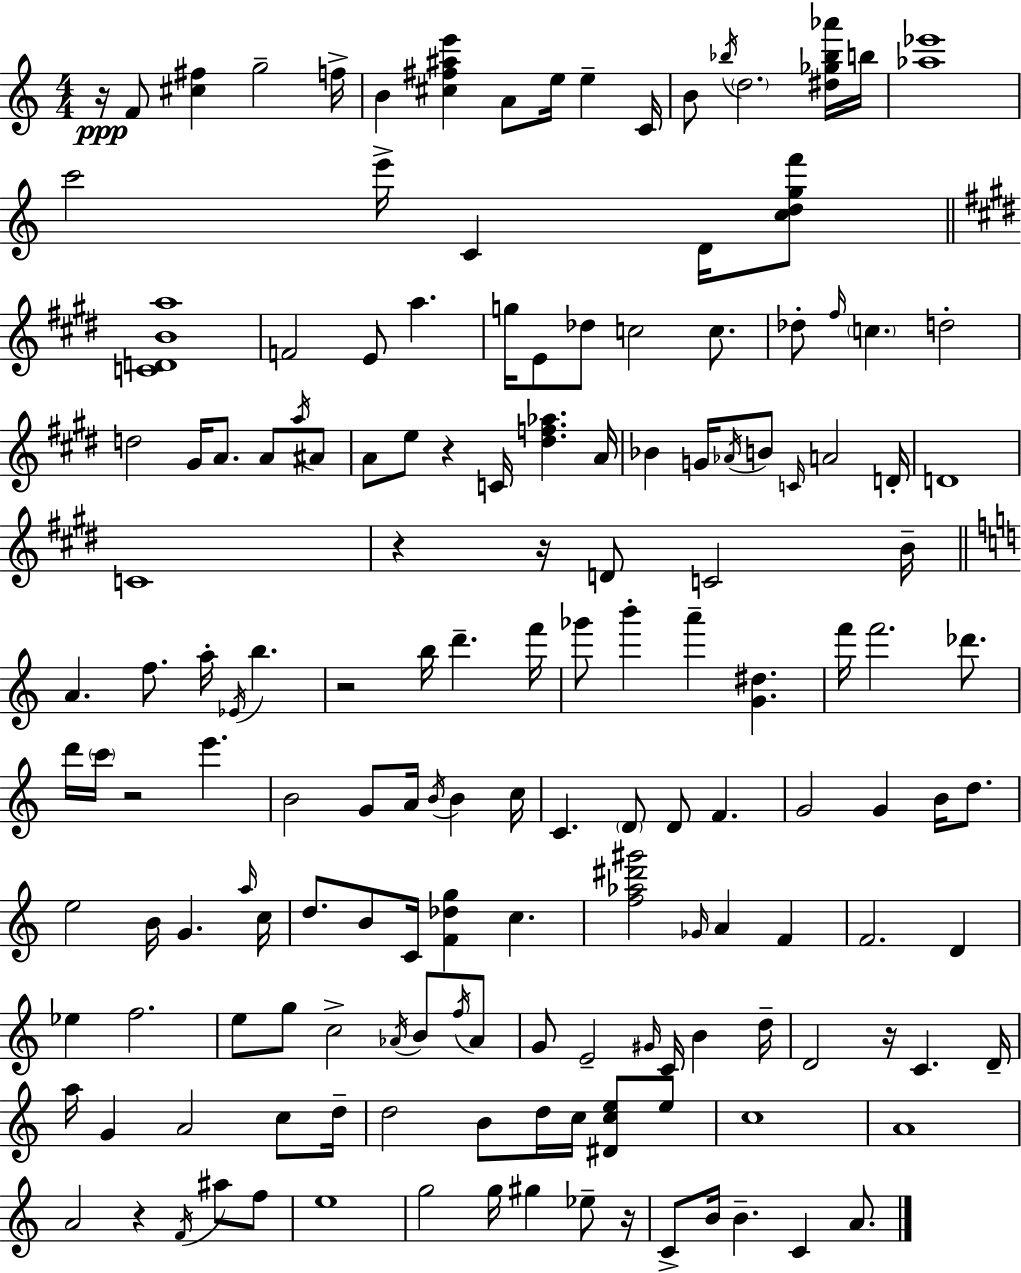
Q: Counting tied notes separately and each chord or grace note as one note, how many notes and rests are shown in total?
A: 159